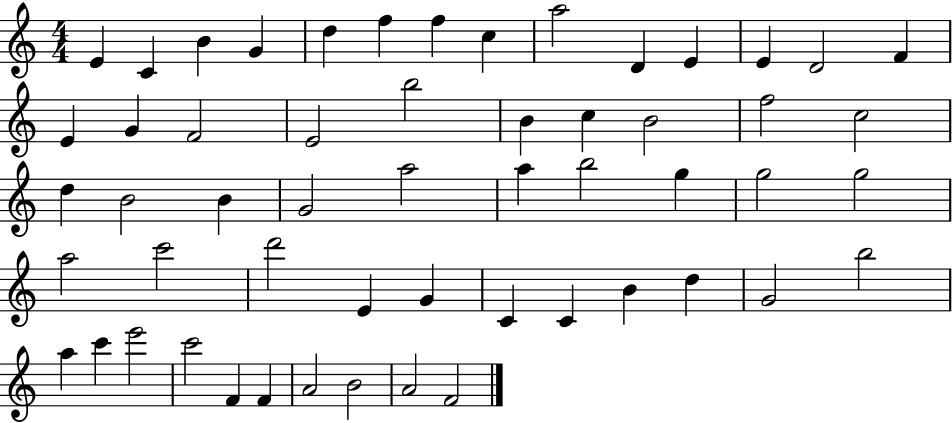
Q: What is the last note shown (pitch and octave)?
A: F4